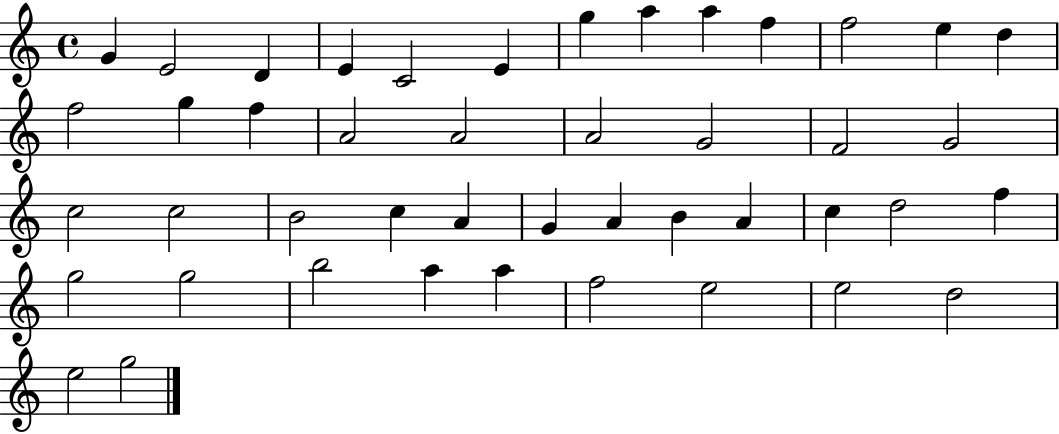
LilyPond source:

{
  \clef treble
  \time 4/4
  \defaultTimeSignature
  \key c \major
  g'4 e'2 d'4 | e'4 c'2 e'4 | g''4 a''4 a''4 f''4 | f''2 e''4 d''4 | \break f''2 g''4 f''4 | a'2 a'2 | a'2 g'2 | f'2 g'2 | \break c''2 c''2 | b'2 c''4 a'4 | g'4 a'4 b'4 a'4 | c''4 d''2 f''4 | \break g''2 g''2 | b''2 a''4 a''4 | f''2 e''2 | e''2 d''2 | \break e''2 g''2 | \bar "|."
}